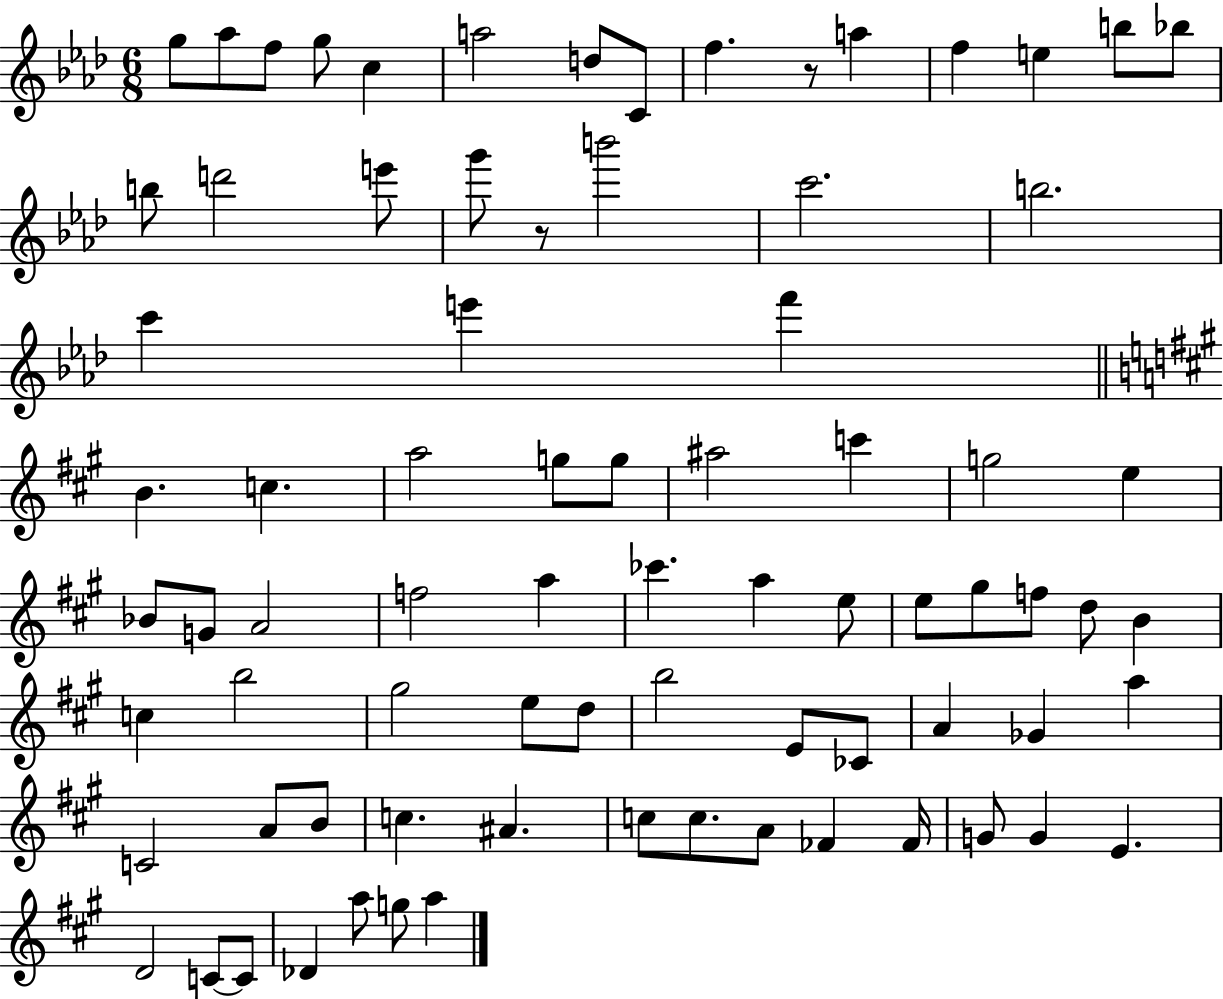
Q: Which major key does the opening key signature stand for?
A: Ab major